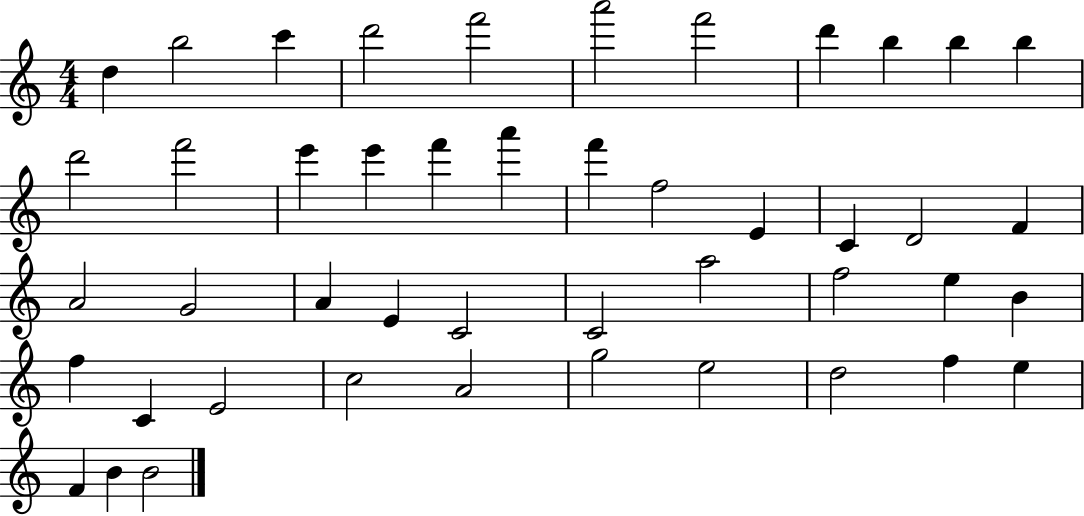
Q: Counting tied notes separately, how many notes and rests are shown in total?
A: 46